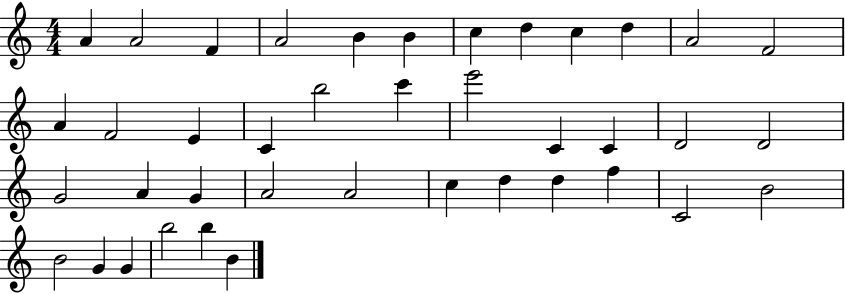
A4/q A4/h F4/q A4/h B4/q B4/q C5/q D5/q C5/q D5/q A4/h F4/h A4/q F4/h E4/q C4/q B5/h C6/q E6/h C4/q C4/q D4/h D4/h G4/h A4/q G4/q A4/h A4/h C5/q D5/q D5/q F5/q C4/h B4/h B4/h G4/q G4/q B5/h B5/q B4/q